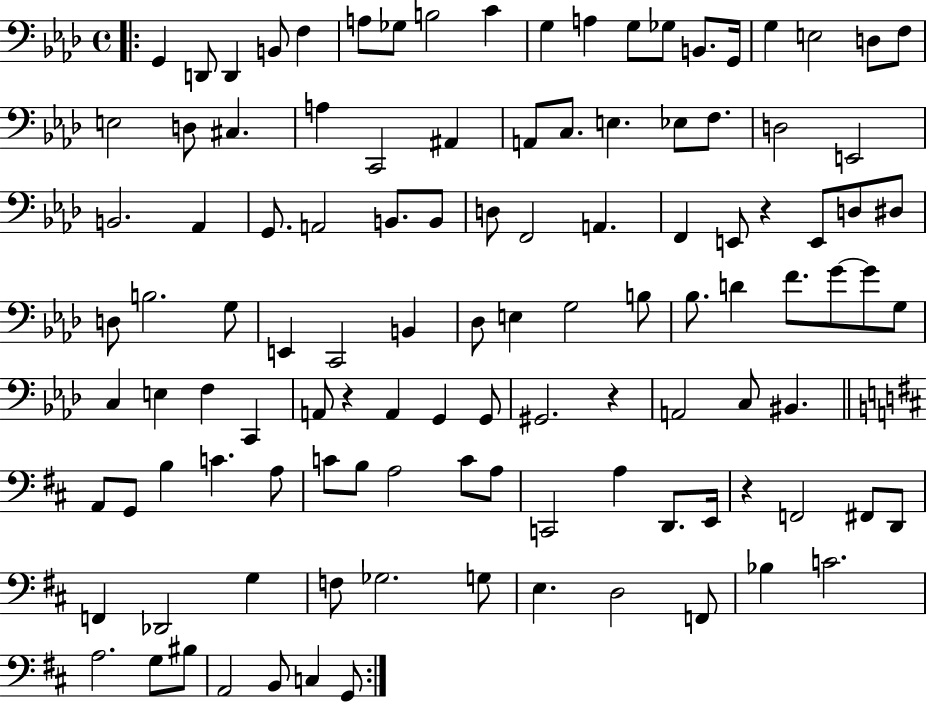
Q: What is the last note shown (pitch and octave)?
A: G2